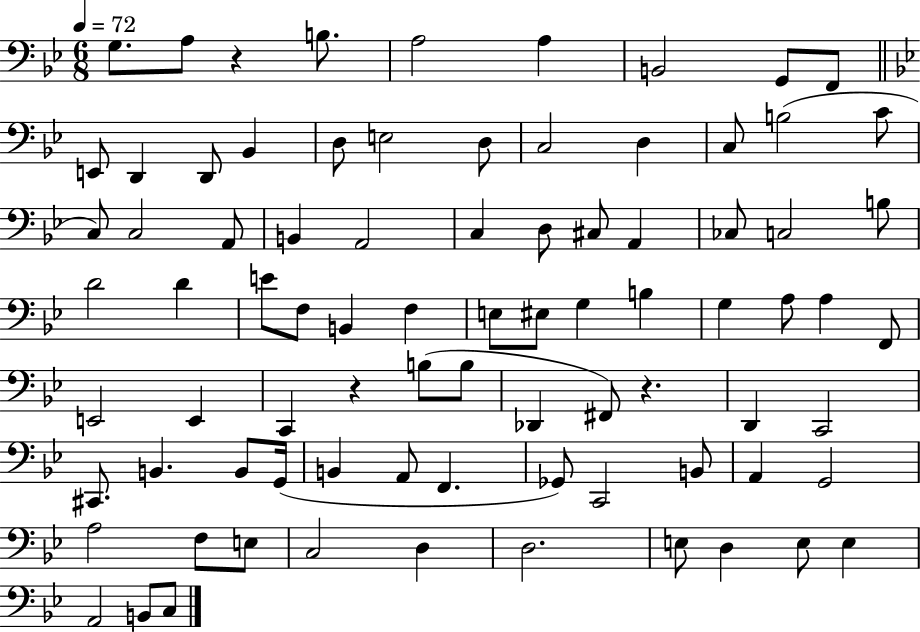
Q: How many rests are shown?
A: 3